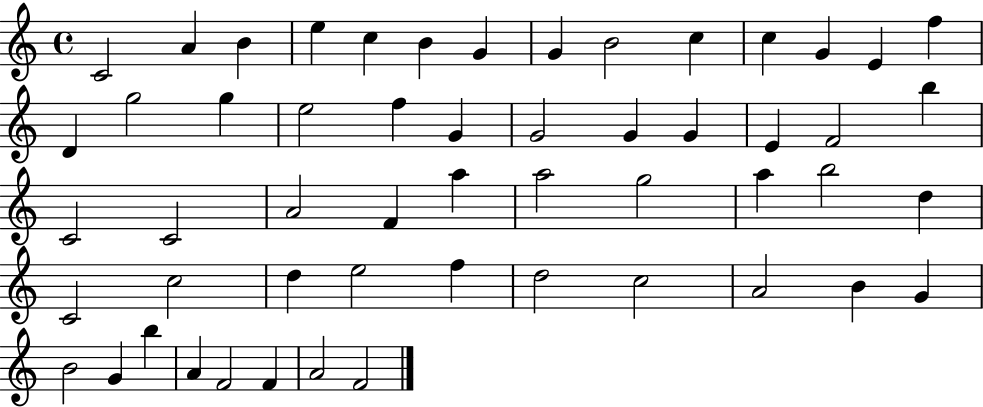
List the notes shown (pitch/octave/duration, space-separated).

C4/h A4/q B4/q E5/q C5/q B4/q G4/q G4/q B4/h C5/q C5/q G4/q E4/q F5/q D4/q G5/h G5/q E5/h F5/q G4/q G4/h G4/q G4/q E4/q F4/h B5/q C4/h C4/h A4/h F4/q A5/q A5/h G5/h A5/q B5/h D5/q C4/h C5/h D5/q E5/h F5/q D5/h C5/h A4/h B4/q G4/q B4/h G4/q B5/q A4/q F4/h F4/q A4/h F4/h